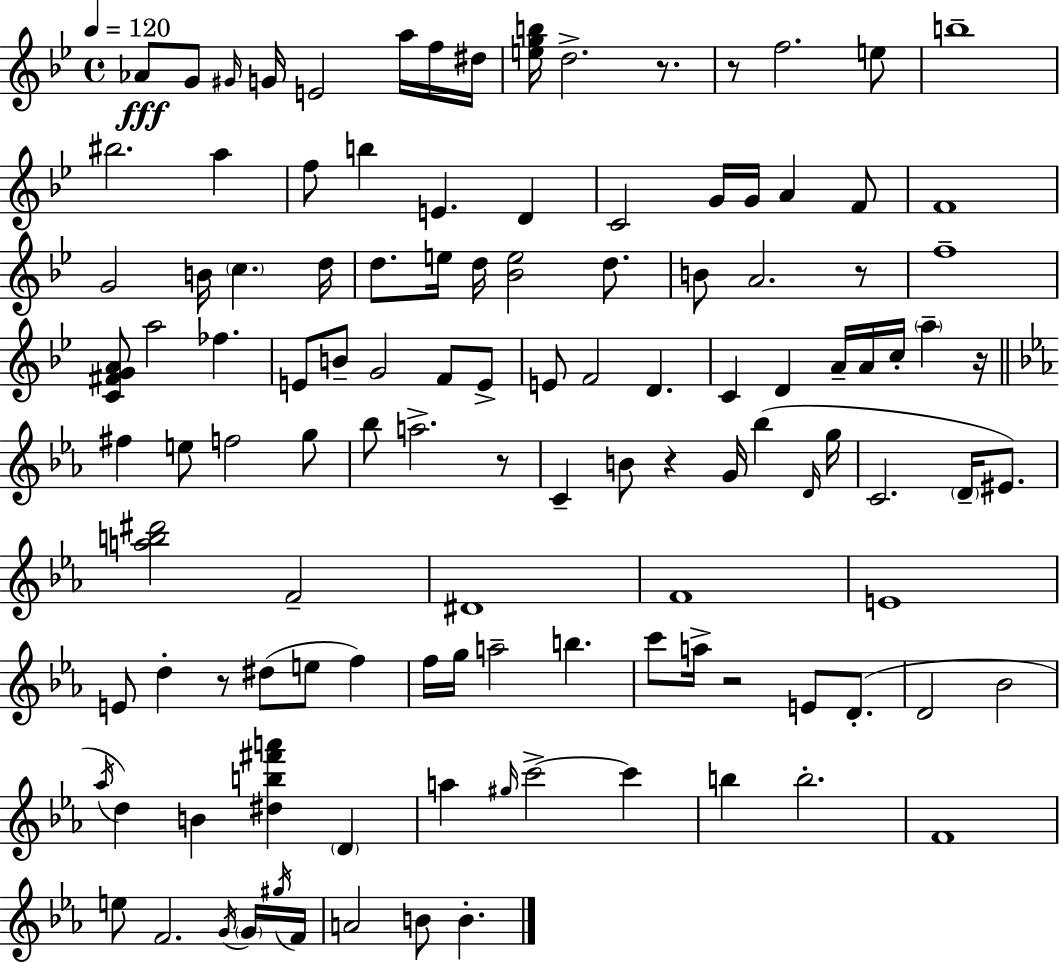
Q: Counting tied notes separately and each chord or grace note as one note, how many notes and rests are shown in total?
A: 118